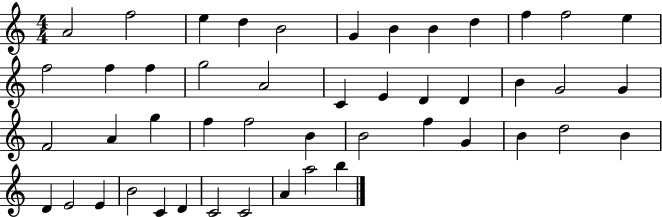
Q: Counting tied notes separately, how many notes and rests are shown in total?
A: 47